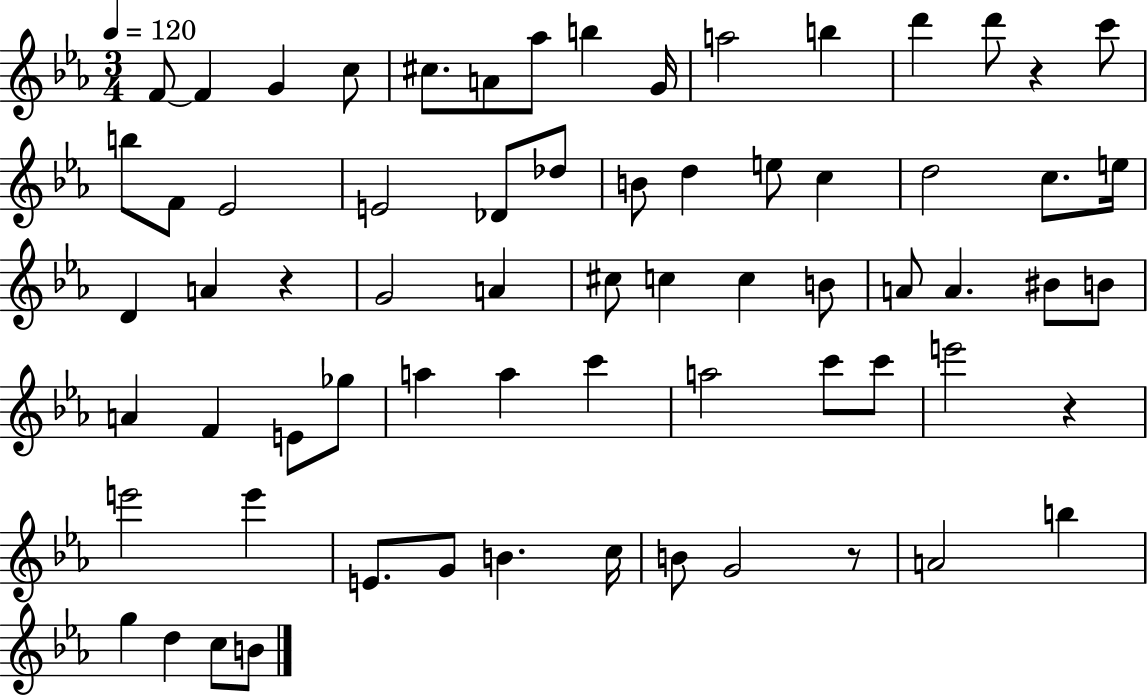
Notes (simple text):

F4/e F4/q G4/q C5/e C#5/e. A4/e Ab5/e B5/q G4/s A5/h B5/q D6/q D6/e R/q C6/e B5/e F4/e Eb4/h E4/h Db4/e Db5/e B4/e D5/q E5/e C5/q D5/h C5/e. E5/s D4/q A4/q R/q G4/h A4/q C#5/e C5/q C5/q B4/e A4/e A4/q. B#4/e B4/e A4/q F4/q E4/e Gb5/e A5/q A5/q C6/q A5/h C6/e C6/e E6/h R/q E6/h E6/q E4/e. G4/e B4/q. C5/s B4/e G4/h R/e A4/h B5/q G5/q D5/q C5/e B4/e